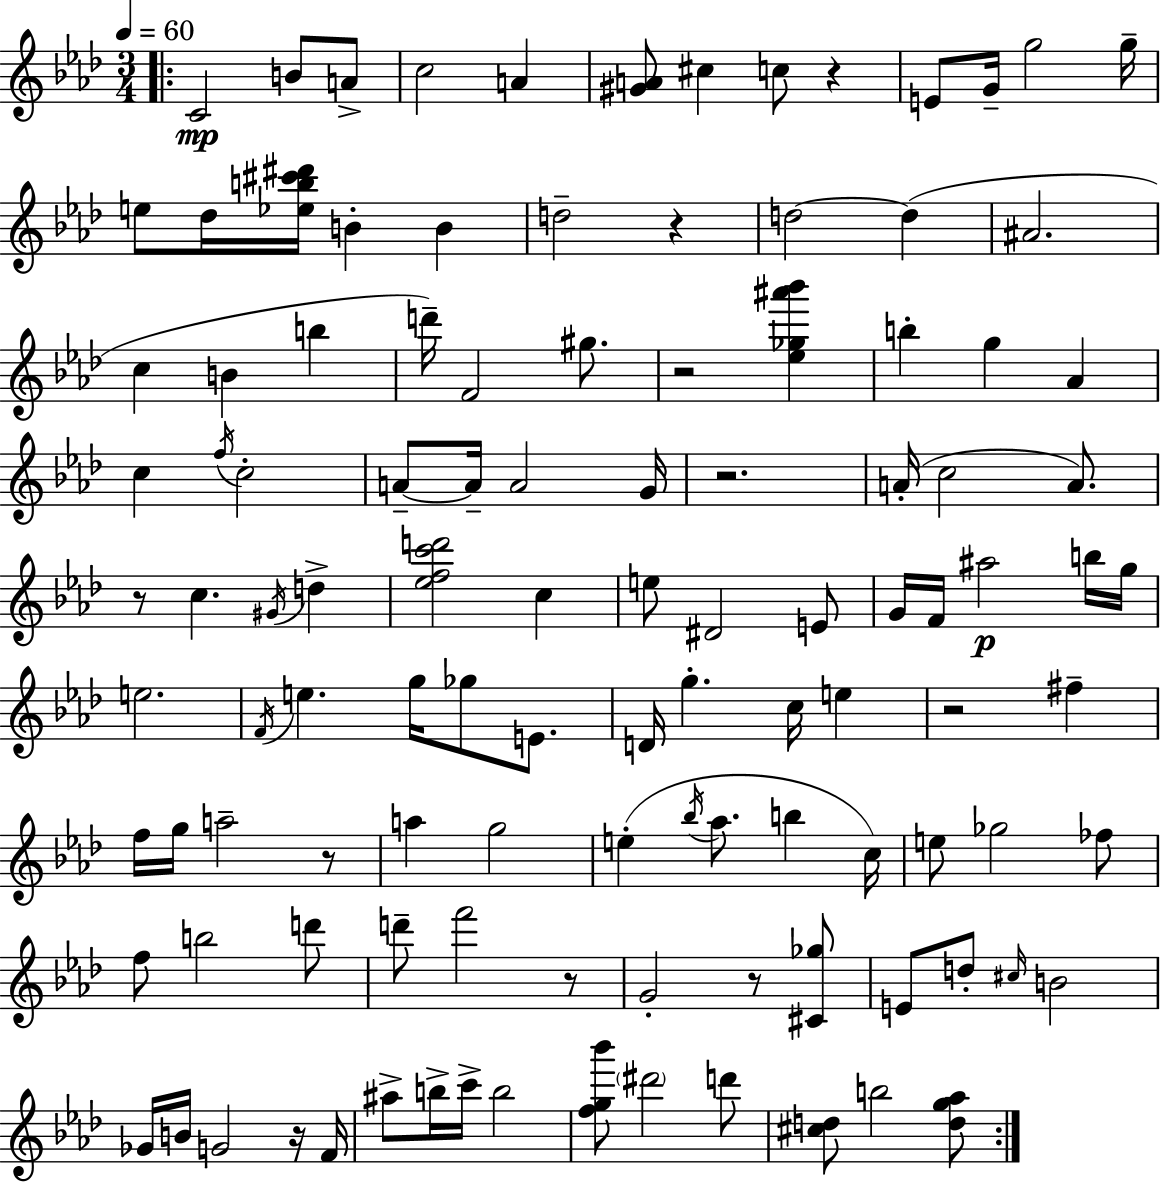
{
  \clef treble
  \numericTimeSignature
  \time 3/4
  \key aes \major
  \tempo 4 = 60
  \repeat volta 2 { \bar ".|:" c'2\mp b'8 a'8-> | c''2 a'4 | <gis' a'>8 cis''4 c''8 r4 | e'8 g'16-- g''2 g''16-- | \break e''8 des''16 <ees'' b'' cis''' dis'''>16 b'4-. b'4 | d''2-- r4 | d''2~ d''4( | ais'2. | \break c''4 b'4 b''4 | d'''16--) f'2 gis''8. | r2 <ees'' ges'' ais''' bes'''>4 | b''4-. g''4 aes'4 | \break c''4 \acciaccatura { f''16 } c''2-. | a'8--~ a'16-- a'2 g'16 | r2. | a'16-.( c''2 a'8.) | \break r8 c''4. \acciaccatura { gis'16 } d''4-> | <ees'' f'' c''' d'''>2 c''4 | e''8 dis'2 e'8 | g'16 f'16 ais''2\p b''16 g''16 | \break e''2. | \acciaccatura { f'16 } e''4. g''16 ges''8 e'8. | d'16 g''4.-. c''16 e''4 | r2 fis''4-- | \break f''16 g''16 a''2-- r8 | a''4 g''2 | e''4-.( \acciaccatura { bes''16 } aes''8. b''4 c''16) | e''8 ges''2 fes''8 | \break f''8 b''2 d'''8 | d'''8-- f'''2 r8 | g'2-. r8 <cis' ges''>8 | e'8 d''8-. \grace { cis''16 } b'2 | \break ges'16 b'16 g'2 r16 f'16 | ais''8-> b''16-> c'''16-> b''2 | <f'' g'' bes'''>8 \parenthesize dis'''2 d'''8 | <cis'' d''>8 b''2 <d'' g'' aes''>8 | \break }
}